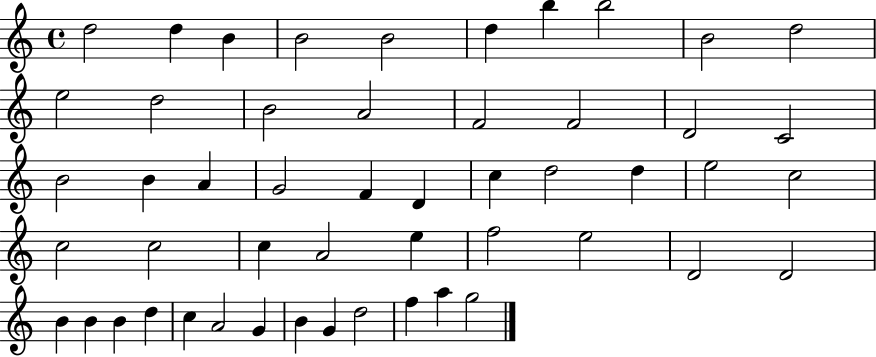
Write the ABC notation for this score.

X:1
T:
M:C
L:1/8
K:C
d4 d2 B2 | B4 B4 | d2 b2 b4 | B4 d4 |
e4 d4 | B4 A4 | F4 F4 | D4 C4 |
B4 B2 A2 | G4 F2 D2 | c2 d4 d2 | e4 c4 |
c4 c4 | c2 A4 e2 | f4 e4 | D4 D4 |
B2 B2 B2 d2 | c2 A4 G2 | B2 G2 d4 | f2 a2 g4 |]